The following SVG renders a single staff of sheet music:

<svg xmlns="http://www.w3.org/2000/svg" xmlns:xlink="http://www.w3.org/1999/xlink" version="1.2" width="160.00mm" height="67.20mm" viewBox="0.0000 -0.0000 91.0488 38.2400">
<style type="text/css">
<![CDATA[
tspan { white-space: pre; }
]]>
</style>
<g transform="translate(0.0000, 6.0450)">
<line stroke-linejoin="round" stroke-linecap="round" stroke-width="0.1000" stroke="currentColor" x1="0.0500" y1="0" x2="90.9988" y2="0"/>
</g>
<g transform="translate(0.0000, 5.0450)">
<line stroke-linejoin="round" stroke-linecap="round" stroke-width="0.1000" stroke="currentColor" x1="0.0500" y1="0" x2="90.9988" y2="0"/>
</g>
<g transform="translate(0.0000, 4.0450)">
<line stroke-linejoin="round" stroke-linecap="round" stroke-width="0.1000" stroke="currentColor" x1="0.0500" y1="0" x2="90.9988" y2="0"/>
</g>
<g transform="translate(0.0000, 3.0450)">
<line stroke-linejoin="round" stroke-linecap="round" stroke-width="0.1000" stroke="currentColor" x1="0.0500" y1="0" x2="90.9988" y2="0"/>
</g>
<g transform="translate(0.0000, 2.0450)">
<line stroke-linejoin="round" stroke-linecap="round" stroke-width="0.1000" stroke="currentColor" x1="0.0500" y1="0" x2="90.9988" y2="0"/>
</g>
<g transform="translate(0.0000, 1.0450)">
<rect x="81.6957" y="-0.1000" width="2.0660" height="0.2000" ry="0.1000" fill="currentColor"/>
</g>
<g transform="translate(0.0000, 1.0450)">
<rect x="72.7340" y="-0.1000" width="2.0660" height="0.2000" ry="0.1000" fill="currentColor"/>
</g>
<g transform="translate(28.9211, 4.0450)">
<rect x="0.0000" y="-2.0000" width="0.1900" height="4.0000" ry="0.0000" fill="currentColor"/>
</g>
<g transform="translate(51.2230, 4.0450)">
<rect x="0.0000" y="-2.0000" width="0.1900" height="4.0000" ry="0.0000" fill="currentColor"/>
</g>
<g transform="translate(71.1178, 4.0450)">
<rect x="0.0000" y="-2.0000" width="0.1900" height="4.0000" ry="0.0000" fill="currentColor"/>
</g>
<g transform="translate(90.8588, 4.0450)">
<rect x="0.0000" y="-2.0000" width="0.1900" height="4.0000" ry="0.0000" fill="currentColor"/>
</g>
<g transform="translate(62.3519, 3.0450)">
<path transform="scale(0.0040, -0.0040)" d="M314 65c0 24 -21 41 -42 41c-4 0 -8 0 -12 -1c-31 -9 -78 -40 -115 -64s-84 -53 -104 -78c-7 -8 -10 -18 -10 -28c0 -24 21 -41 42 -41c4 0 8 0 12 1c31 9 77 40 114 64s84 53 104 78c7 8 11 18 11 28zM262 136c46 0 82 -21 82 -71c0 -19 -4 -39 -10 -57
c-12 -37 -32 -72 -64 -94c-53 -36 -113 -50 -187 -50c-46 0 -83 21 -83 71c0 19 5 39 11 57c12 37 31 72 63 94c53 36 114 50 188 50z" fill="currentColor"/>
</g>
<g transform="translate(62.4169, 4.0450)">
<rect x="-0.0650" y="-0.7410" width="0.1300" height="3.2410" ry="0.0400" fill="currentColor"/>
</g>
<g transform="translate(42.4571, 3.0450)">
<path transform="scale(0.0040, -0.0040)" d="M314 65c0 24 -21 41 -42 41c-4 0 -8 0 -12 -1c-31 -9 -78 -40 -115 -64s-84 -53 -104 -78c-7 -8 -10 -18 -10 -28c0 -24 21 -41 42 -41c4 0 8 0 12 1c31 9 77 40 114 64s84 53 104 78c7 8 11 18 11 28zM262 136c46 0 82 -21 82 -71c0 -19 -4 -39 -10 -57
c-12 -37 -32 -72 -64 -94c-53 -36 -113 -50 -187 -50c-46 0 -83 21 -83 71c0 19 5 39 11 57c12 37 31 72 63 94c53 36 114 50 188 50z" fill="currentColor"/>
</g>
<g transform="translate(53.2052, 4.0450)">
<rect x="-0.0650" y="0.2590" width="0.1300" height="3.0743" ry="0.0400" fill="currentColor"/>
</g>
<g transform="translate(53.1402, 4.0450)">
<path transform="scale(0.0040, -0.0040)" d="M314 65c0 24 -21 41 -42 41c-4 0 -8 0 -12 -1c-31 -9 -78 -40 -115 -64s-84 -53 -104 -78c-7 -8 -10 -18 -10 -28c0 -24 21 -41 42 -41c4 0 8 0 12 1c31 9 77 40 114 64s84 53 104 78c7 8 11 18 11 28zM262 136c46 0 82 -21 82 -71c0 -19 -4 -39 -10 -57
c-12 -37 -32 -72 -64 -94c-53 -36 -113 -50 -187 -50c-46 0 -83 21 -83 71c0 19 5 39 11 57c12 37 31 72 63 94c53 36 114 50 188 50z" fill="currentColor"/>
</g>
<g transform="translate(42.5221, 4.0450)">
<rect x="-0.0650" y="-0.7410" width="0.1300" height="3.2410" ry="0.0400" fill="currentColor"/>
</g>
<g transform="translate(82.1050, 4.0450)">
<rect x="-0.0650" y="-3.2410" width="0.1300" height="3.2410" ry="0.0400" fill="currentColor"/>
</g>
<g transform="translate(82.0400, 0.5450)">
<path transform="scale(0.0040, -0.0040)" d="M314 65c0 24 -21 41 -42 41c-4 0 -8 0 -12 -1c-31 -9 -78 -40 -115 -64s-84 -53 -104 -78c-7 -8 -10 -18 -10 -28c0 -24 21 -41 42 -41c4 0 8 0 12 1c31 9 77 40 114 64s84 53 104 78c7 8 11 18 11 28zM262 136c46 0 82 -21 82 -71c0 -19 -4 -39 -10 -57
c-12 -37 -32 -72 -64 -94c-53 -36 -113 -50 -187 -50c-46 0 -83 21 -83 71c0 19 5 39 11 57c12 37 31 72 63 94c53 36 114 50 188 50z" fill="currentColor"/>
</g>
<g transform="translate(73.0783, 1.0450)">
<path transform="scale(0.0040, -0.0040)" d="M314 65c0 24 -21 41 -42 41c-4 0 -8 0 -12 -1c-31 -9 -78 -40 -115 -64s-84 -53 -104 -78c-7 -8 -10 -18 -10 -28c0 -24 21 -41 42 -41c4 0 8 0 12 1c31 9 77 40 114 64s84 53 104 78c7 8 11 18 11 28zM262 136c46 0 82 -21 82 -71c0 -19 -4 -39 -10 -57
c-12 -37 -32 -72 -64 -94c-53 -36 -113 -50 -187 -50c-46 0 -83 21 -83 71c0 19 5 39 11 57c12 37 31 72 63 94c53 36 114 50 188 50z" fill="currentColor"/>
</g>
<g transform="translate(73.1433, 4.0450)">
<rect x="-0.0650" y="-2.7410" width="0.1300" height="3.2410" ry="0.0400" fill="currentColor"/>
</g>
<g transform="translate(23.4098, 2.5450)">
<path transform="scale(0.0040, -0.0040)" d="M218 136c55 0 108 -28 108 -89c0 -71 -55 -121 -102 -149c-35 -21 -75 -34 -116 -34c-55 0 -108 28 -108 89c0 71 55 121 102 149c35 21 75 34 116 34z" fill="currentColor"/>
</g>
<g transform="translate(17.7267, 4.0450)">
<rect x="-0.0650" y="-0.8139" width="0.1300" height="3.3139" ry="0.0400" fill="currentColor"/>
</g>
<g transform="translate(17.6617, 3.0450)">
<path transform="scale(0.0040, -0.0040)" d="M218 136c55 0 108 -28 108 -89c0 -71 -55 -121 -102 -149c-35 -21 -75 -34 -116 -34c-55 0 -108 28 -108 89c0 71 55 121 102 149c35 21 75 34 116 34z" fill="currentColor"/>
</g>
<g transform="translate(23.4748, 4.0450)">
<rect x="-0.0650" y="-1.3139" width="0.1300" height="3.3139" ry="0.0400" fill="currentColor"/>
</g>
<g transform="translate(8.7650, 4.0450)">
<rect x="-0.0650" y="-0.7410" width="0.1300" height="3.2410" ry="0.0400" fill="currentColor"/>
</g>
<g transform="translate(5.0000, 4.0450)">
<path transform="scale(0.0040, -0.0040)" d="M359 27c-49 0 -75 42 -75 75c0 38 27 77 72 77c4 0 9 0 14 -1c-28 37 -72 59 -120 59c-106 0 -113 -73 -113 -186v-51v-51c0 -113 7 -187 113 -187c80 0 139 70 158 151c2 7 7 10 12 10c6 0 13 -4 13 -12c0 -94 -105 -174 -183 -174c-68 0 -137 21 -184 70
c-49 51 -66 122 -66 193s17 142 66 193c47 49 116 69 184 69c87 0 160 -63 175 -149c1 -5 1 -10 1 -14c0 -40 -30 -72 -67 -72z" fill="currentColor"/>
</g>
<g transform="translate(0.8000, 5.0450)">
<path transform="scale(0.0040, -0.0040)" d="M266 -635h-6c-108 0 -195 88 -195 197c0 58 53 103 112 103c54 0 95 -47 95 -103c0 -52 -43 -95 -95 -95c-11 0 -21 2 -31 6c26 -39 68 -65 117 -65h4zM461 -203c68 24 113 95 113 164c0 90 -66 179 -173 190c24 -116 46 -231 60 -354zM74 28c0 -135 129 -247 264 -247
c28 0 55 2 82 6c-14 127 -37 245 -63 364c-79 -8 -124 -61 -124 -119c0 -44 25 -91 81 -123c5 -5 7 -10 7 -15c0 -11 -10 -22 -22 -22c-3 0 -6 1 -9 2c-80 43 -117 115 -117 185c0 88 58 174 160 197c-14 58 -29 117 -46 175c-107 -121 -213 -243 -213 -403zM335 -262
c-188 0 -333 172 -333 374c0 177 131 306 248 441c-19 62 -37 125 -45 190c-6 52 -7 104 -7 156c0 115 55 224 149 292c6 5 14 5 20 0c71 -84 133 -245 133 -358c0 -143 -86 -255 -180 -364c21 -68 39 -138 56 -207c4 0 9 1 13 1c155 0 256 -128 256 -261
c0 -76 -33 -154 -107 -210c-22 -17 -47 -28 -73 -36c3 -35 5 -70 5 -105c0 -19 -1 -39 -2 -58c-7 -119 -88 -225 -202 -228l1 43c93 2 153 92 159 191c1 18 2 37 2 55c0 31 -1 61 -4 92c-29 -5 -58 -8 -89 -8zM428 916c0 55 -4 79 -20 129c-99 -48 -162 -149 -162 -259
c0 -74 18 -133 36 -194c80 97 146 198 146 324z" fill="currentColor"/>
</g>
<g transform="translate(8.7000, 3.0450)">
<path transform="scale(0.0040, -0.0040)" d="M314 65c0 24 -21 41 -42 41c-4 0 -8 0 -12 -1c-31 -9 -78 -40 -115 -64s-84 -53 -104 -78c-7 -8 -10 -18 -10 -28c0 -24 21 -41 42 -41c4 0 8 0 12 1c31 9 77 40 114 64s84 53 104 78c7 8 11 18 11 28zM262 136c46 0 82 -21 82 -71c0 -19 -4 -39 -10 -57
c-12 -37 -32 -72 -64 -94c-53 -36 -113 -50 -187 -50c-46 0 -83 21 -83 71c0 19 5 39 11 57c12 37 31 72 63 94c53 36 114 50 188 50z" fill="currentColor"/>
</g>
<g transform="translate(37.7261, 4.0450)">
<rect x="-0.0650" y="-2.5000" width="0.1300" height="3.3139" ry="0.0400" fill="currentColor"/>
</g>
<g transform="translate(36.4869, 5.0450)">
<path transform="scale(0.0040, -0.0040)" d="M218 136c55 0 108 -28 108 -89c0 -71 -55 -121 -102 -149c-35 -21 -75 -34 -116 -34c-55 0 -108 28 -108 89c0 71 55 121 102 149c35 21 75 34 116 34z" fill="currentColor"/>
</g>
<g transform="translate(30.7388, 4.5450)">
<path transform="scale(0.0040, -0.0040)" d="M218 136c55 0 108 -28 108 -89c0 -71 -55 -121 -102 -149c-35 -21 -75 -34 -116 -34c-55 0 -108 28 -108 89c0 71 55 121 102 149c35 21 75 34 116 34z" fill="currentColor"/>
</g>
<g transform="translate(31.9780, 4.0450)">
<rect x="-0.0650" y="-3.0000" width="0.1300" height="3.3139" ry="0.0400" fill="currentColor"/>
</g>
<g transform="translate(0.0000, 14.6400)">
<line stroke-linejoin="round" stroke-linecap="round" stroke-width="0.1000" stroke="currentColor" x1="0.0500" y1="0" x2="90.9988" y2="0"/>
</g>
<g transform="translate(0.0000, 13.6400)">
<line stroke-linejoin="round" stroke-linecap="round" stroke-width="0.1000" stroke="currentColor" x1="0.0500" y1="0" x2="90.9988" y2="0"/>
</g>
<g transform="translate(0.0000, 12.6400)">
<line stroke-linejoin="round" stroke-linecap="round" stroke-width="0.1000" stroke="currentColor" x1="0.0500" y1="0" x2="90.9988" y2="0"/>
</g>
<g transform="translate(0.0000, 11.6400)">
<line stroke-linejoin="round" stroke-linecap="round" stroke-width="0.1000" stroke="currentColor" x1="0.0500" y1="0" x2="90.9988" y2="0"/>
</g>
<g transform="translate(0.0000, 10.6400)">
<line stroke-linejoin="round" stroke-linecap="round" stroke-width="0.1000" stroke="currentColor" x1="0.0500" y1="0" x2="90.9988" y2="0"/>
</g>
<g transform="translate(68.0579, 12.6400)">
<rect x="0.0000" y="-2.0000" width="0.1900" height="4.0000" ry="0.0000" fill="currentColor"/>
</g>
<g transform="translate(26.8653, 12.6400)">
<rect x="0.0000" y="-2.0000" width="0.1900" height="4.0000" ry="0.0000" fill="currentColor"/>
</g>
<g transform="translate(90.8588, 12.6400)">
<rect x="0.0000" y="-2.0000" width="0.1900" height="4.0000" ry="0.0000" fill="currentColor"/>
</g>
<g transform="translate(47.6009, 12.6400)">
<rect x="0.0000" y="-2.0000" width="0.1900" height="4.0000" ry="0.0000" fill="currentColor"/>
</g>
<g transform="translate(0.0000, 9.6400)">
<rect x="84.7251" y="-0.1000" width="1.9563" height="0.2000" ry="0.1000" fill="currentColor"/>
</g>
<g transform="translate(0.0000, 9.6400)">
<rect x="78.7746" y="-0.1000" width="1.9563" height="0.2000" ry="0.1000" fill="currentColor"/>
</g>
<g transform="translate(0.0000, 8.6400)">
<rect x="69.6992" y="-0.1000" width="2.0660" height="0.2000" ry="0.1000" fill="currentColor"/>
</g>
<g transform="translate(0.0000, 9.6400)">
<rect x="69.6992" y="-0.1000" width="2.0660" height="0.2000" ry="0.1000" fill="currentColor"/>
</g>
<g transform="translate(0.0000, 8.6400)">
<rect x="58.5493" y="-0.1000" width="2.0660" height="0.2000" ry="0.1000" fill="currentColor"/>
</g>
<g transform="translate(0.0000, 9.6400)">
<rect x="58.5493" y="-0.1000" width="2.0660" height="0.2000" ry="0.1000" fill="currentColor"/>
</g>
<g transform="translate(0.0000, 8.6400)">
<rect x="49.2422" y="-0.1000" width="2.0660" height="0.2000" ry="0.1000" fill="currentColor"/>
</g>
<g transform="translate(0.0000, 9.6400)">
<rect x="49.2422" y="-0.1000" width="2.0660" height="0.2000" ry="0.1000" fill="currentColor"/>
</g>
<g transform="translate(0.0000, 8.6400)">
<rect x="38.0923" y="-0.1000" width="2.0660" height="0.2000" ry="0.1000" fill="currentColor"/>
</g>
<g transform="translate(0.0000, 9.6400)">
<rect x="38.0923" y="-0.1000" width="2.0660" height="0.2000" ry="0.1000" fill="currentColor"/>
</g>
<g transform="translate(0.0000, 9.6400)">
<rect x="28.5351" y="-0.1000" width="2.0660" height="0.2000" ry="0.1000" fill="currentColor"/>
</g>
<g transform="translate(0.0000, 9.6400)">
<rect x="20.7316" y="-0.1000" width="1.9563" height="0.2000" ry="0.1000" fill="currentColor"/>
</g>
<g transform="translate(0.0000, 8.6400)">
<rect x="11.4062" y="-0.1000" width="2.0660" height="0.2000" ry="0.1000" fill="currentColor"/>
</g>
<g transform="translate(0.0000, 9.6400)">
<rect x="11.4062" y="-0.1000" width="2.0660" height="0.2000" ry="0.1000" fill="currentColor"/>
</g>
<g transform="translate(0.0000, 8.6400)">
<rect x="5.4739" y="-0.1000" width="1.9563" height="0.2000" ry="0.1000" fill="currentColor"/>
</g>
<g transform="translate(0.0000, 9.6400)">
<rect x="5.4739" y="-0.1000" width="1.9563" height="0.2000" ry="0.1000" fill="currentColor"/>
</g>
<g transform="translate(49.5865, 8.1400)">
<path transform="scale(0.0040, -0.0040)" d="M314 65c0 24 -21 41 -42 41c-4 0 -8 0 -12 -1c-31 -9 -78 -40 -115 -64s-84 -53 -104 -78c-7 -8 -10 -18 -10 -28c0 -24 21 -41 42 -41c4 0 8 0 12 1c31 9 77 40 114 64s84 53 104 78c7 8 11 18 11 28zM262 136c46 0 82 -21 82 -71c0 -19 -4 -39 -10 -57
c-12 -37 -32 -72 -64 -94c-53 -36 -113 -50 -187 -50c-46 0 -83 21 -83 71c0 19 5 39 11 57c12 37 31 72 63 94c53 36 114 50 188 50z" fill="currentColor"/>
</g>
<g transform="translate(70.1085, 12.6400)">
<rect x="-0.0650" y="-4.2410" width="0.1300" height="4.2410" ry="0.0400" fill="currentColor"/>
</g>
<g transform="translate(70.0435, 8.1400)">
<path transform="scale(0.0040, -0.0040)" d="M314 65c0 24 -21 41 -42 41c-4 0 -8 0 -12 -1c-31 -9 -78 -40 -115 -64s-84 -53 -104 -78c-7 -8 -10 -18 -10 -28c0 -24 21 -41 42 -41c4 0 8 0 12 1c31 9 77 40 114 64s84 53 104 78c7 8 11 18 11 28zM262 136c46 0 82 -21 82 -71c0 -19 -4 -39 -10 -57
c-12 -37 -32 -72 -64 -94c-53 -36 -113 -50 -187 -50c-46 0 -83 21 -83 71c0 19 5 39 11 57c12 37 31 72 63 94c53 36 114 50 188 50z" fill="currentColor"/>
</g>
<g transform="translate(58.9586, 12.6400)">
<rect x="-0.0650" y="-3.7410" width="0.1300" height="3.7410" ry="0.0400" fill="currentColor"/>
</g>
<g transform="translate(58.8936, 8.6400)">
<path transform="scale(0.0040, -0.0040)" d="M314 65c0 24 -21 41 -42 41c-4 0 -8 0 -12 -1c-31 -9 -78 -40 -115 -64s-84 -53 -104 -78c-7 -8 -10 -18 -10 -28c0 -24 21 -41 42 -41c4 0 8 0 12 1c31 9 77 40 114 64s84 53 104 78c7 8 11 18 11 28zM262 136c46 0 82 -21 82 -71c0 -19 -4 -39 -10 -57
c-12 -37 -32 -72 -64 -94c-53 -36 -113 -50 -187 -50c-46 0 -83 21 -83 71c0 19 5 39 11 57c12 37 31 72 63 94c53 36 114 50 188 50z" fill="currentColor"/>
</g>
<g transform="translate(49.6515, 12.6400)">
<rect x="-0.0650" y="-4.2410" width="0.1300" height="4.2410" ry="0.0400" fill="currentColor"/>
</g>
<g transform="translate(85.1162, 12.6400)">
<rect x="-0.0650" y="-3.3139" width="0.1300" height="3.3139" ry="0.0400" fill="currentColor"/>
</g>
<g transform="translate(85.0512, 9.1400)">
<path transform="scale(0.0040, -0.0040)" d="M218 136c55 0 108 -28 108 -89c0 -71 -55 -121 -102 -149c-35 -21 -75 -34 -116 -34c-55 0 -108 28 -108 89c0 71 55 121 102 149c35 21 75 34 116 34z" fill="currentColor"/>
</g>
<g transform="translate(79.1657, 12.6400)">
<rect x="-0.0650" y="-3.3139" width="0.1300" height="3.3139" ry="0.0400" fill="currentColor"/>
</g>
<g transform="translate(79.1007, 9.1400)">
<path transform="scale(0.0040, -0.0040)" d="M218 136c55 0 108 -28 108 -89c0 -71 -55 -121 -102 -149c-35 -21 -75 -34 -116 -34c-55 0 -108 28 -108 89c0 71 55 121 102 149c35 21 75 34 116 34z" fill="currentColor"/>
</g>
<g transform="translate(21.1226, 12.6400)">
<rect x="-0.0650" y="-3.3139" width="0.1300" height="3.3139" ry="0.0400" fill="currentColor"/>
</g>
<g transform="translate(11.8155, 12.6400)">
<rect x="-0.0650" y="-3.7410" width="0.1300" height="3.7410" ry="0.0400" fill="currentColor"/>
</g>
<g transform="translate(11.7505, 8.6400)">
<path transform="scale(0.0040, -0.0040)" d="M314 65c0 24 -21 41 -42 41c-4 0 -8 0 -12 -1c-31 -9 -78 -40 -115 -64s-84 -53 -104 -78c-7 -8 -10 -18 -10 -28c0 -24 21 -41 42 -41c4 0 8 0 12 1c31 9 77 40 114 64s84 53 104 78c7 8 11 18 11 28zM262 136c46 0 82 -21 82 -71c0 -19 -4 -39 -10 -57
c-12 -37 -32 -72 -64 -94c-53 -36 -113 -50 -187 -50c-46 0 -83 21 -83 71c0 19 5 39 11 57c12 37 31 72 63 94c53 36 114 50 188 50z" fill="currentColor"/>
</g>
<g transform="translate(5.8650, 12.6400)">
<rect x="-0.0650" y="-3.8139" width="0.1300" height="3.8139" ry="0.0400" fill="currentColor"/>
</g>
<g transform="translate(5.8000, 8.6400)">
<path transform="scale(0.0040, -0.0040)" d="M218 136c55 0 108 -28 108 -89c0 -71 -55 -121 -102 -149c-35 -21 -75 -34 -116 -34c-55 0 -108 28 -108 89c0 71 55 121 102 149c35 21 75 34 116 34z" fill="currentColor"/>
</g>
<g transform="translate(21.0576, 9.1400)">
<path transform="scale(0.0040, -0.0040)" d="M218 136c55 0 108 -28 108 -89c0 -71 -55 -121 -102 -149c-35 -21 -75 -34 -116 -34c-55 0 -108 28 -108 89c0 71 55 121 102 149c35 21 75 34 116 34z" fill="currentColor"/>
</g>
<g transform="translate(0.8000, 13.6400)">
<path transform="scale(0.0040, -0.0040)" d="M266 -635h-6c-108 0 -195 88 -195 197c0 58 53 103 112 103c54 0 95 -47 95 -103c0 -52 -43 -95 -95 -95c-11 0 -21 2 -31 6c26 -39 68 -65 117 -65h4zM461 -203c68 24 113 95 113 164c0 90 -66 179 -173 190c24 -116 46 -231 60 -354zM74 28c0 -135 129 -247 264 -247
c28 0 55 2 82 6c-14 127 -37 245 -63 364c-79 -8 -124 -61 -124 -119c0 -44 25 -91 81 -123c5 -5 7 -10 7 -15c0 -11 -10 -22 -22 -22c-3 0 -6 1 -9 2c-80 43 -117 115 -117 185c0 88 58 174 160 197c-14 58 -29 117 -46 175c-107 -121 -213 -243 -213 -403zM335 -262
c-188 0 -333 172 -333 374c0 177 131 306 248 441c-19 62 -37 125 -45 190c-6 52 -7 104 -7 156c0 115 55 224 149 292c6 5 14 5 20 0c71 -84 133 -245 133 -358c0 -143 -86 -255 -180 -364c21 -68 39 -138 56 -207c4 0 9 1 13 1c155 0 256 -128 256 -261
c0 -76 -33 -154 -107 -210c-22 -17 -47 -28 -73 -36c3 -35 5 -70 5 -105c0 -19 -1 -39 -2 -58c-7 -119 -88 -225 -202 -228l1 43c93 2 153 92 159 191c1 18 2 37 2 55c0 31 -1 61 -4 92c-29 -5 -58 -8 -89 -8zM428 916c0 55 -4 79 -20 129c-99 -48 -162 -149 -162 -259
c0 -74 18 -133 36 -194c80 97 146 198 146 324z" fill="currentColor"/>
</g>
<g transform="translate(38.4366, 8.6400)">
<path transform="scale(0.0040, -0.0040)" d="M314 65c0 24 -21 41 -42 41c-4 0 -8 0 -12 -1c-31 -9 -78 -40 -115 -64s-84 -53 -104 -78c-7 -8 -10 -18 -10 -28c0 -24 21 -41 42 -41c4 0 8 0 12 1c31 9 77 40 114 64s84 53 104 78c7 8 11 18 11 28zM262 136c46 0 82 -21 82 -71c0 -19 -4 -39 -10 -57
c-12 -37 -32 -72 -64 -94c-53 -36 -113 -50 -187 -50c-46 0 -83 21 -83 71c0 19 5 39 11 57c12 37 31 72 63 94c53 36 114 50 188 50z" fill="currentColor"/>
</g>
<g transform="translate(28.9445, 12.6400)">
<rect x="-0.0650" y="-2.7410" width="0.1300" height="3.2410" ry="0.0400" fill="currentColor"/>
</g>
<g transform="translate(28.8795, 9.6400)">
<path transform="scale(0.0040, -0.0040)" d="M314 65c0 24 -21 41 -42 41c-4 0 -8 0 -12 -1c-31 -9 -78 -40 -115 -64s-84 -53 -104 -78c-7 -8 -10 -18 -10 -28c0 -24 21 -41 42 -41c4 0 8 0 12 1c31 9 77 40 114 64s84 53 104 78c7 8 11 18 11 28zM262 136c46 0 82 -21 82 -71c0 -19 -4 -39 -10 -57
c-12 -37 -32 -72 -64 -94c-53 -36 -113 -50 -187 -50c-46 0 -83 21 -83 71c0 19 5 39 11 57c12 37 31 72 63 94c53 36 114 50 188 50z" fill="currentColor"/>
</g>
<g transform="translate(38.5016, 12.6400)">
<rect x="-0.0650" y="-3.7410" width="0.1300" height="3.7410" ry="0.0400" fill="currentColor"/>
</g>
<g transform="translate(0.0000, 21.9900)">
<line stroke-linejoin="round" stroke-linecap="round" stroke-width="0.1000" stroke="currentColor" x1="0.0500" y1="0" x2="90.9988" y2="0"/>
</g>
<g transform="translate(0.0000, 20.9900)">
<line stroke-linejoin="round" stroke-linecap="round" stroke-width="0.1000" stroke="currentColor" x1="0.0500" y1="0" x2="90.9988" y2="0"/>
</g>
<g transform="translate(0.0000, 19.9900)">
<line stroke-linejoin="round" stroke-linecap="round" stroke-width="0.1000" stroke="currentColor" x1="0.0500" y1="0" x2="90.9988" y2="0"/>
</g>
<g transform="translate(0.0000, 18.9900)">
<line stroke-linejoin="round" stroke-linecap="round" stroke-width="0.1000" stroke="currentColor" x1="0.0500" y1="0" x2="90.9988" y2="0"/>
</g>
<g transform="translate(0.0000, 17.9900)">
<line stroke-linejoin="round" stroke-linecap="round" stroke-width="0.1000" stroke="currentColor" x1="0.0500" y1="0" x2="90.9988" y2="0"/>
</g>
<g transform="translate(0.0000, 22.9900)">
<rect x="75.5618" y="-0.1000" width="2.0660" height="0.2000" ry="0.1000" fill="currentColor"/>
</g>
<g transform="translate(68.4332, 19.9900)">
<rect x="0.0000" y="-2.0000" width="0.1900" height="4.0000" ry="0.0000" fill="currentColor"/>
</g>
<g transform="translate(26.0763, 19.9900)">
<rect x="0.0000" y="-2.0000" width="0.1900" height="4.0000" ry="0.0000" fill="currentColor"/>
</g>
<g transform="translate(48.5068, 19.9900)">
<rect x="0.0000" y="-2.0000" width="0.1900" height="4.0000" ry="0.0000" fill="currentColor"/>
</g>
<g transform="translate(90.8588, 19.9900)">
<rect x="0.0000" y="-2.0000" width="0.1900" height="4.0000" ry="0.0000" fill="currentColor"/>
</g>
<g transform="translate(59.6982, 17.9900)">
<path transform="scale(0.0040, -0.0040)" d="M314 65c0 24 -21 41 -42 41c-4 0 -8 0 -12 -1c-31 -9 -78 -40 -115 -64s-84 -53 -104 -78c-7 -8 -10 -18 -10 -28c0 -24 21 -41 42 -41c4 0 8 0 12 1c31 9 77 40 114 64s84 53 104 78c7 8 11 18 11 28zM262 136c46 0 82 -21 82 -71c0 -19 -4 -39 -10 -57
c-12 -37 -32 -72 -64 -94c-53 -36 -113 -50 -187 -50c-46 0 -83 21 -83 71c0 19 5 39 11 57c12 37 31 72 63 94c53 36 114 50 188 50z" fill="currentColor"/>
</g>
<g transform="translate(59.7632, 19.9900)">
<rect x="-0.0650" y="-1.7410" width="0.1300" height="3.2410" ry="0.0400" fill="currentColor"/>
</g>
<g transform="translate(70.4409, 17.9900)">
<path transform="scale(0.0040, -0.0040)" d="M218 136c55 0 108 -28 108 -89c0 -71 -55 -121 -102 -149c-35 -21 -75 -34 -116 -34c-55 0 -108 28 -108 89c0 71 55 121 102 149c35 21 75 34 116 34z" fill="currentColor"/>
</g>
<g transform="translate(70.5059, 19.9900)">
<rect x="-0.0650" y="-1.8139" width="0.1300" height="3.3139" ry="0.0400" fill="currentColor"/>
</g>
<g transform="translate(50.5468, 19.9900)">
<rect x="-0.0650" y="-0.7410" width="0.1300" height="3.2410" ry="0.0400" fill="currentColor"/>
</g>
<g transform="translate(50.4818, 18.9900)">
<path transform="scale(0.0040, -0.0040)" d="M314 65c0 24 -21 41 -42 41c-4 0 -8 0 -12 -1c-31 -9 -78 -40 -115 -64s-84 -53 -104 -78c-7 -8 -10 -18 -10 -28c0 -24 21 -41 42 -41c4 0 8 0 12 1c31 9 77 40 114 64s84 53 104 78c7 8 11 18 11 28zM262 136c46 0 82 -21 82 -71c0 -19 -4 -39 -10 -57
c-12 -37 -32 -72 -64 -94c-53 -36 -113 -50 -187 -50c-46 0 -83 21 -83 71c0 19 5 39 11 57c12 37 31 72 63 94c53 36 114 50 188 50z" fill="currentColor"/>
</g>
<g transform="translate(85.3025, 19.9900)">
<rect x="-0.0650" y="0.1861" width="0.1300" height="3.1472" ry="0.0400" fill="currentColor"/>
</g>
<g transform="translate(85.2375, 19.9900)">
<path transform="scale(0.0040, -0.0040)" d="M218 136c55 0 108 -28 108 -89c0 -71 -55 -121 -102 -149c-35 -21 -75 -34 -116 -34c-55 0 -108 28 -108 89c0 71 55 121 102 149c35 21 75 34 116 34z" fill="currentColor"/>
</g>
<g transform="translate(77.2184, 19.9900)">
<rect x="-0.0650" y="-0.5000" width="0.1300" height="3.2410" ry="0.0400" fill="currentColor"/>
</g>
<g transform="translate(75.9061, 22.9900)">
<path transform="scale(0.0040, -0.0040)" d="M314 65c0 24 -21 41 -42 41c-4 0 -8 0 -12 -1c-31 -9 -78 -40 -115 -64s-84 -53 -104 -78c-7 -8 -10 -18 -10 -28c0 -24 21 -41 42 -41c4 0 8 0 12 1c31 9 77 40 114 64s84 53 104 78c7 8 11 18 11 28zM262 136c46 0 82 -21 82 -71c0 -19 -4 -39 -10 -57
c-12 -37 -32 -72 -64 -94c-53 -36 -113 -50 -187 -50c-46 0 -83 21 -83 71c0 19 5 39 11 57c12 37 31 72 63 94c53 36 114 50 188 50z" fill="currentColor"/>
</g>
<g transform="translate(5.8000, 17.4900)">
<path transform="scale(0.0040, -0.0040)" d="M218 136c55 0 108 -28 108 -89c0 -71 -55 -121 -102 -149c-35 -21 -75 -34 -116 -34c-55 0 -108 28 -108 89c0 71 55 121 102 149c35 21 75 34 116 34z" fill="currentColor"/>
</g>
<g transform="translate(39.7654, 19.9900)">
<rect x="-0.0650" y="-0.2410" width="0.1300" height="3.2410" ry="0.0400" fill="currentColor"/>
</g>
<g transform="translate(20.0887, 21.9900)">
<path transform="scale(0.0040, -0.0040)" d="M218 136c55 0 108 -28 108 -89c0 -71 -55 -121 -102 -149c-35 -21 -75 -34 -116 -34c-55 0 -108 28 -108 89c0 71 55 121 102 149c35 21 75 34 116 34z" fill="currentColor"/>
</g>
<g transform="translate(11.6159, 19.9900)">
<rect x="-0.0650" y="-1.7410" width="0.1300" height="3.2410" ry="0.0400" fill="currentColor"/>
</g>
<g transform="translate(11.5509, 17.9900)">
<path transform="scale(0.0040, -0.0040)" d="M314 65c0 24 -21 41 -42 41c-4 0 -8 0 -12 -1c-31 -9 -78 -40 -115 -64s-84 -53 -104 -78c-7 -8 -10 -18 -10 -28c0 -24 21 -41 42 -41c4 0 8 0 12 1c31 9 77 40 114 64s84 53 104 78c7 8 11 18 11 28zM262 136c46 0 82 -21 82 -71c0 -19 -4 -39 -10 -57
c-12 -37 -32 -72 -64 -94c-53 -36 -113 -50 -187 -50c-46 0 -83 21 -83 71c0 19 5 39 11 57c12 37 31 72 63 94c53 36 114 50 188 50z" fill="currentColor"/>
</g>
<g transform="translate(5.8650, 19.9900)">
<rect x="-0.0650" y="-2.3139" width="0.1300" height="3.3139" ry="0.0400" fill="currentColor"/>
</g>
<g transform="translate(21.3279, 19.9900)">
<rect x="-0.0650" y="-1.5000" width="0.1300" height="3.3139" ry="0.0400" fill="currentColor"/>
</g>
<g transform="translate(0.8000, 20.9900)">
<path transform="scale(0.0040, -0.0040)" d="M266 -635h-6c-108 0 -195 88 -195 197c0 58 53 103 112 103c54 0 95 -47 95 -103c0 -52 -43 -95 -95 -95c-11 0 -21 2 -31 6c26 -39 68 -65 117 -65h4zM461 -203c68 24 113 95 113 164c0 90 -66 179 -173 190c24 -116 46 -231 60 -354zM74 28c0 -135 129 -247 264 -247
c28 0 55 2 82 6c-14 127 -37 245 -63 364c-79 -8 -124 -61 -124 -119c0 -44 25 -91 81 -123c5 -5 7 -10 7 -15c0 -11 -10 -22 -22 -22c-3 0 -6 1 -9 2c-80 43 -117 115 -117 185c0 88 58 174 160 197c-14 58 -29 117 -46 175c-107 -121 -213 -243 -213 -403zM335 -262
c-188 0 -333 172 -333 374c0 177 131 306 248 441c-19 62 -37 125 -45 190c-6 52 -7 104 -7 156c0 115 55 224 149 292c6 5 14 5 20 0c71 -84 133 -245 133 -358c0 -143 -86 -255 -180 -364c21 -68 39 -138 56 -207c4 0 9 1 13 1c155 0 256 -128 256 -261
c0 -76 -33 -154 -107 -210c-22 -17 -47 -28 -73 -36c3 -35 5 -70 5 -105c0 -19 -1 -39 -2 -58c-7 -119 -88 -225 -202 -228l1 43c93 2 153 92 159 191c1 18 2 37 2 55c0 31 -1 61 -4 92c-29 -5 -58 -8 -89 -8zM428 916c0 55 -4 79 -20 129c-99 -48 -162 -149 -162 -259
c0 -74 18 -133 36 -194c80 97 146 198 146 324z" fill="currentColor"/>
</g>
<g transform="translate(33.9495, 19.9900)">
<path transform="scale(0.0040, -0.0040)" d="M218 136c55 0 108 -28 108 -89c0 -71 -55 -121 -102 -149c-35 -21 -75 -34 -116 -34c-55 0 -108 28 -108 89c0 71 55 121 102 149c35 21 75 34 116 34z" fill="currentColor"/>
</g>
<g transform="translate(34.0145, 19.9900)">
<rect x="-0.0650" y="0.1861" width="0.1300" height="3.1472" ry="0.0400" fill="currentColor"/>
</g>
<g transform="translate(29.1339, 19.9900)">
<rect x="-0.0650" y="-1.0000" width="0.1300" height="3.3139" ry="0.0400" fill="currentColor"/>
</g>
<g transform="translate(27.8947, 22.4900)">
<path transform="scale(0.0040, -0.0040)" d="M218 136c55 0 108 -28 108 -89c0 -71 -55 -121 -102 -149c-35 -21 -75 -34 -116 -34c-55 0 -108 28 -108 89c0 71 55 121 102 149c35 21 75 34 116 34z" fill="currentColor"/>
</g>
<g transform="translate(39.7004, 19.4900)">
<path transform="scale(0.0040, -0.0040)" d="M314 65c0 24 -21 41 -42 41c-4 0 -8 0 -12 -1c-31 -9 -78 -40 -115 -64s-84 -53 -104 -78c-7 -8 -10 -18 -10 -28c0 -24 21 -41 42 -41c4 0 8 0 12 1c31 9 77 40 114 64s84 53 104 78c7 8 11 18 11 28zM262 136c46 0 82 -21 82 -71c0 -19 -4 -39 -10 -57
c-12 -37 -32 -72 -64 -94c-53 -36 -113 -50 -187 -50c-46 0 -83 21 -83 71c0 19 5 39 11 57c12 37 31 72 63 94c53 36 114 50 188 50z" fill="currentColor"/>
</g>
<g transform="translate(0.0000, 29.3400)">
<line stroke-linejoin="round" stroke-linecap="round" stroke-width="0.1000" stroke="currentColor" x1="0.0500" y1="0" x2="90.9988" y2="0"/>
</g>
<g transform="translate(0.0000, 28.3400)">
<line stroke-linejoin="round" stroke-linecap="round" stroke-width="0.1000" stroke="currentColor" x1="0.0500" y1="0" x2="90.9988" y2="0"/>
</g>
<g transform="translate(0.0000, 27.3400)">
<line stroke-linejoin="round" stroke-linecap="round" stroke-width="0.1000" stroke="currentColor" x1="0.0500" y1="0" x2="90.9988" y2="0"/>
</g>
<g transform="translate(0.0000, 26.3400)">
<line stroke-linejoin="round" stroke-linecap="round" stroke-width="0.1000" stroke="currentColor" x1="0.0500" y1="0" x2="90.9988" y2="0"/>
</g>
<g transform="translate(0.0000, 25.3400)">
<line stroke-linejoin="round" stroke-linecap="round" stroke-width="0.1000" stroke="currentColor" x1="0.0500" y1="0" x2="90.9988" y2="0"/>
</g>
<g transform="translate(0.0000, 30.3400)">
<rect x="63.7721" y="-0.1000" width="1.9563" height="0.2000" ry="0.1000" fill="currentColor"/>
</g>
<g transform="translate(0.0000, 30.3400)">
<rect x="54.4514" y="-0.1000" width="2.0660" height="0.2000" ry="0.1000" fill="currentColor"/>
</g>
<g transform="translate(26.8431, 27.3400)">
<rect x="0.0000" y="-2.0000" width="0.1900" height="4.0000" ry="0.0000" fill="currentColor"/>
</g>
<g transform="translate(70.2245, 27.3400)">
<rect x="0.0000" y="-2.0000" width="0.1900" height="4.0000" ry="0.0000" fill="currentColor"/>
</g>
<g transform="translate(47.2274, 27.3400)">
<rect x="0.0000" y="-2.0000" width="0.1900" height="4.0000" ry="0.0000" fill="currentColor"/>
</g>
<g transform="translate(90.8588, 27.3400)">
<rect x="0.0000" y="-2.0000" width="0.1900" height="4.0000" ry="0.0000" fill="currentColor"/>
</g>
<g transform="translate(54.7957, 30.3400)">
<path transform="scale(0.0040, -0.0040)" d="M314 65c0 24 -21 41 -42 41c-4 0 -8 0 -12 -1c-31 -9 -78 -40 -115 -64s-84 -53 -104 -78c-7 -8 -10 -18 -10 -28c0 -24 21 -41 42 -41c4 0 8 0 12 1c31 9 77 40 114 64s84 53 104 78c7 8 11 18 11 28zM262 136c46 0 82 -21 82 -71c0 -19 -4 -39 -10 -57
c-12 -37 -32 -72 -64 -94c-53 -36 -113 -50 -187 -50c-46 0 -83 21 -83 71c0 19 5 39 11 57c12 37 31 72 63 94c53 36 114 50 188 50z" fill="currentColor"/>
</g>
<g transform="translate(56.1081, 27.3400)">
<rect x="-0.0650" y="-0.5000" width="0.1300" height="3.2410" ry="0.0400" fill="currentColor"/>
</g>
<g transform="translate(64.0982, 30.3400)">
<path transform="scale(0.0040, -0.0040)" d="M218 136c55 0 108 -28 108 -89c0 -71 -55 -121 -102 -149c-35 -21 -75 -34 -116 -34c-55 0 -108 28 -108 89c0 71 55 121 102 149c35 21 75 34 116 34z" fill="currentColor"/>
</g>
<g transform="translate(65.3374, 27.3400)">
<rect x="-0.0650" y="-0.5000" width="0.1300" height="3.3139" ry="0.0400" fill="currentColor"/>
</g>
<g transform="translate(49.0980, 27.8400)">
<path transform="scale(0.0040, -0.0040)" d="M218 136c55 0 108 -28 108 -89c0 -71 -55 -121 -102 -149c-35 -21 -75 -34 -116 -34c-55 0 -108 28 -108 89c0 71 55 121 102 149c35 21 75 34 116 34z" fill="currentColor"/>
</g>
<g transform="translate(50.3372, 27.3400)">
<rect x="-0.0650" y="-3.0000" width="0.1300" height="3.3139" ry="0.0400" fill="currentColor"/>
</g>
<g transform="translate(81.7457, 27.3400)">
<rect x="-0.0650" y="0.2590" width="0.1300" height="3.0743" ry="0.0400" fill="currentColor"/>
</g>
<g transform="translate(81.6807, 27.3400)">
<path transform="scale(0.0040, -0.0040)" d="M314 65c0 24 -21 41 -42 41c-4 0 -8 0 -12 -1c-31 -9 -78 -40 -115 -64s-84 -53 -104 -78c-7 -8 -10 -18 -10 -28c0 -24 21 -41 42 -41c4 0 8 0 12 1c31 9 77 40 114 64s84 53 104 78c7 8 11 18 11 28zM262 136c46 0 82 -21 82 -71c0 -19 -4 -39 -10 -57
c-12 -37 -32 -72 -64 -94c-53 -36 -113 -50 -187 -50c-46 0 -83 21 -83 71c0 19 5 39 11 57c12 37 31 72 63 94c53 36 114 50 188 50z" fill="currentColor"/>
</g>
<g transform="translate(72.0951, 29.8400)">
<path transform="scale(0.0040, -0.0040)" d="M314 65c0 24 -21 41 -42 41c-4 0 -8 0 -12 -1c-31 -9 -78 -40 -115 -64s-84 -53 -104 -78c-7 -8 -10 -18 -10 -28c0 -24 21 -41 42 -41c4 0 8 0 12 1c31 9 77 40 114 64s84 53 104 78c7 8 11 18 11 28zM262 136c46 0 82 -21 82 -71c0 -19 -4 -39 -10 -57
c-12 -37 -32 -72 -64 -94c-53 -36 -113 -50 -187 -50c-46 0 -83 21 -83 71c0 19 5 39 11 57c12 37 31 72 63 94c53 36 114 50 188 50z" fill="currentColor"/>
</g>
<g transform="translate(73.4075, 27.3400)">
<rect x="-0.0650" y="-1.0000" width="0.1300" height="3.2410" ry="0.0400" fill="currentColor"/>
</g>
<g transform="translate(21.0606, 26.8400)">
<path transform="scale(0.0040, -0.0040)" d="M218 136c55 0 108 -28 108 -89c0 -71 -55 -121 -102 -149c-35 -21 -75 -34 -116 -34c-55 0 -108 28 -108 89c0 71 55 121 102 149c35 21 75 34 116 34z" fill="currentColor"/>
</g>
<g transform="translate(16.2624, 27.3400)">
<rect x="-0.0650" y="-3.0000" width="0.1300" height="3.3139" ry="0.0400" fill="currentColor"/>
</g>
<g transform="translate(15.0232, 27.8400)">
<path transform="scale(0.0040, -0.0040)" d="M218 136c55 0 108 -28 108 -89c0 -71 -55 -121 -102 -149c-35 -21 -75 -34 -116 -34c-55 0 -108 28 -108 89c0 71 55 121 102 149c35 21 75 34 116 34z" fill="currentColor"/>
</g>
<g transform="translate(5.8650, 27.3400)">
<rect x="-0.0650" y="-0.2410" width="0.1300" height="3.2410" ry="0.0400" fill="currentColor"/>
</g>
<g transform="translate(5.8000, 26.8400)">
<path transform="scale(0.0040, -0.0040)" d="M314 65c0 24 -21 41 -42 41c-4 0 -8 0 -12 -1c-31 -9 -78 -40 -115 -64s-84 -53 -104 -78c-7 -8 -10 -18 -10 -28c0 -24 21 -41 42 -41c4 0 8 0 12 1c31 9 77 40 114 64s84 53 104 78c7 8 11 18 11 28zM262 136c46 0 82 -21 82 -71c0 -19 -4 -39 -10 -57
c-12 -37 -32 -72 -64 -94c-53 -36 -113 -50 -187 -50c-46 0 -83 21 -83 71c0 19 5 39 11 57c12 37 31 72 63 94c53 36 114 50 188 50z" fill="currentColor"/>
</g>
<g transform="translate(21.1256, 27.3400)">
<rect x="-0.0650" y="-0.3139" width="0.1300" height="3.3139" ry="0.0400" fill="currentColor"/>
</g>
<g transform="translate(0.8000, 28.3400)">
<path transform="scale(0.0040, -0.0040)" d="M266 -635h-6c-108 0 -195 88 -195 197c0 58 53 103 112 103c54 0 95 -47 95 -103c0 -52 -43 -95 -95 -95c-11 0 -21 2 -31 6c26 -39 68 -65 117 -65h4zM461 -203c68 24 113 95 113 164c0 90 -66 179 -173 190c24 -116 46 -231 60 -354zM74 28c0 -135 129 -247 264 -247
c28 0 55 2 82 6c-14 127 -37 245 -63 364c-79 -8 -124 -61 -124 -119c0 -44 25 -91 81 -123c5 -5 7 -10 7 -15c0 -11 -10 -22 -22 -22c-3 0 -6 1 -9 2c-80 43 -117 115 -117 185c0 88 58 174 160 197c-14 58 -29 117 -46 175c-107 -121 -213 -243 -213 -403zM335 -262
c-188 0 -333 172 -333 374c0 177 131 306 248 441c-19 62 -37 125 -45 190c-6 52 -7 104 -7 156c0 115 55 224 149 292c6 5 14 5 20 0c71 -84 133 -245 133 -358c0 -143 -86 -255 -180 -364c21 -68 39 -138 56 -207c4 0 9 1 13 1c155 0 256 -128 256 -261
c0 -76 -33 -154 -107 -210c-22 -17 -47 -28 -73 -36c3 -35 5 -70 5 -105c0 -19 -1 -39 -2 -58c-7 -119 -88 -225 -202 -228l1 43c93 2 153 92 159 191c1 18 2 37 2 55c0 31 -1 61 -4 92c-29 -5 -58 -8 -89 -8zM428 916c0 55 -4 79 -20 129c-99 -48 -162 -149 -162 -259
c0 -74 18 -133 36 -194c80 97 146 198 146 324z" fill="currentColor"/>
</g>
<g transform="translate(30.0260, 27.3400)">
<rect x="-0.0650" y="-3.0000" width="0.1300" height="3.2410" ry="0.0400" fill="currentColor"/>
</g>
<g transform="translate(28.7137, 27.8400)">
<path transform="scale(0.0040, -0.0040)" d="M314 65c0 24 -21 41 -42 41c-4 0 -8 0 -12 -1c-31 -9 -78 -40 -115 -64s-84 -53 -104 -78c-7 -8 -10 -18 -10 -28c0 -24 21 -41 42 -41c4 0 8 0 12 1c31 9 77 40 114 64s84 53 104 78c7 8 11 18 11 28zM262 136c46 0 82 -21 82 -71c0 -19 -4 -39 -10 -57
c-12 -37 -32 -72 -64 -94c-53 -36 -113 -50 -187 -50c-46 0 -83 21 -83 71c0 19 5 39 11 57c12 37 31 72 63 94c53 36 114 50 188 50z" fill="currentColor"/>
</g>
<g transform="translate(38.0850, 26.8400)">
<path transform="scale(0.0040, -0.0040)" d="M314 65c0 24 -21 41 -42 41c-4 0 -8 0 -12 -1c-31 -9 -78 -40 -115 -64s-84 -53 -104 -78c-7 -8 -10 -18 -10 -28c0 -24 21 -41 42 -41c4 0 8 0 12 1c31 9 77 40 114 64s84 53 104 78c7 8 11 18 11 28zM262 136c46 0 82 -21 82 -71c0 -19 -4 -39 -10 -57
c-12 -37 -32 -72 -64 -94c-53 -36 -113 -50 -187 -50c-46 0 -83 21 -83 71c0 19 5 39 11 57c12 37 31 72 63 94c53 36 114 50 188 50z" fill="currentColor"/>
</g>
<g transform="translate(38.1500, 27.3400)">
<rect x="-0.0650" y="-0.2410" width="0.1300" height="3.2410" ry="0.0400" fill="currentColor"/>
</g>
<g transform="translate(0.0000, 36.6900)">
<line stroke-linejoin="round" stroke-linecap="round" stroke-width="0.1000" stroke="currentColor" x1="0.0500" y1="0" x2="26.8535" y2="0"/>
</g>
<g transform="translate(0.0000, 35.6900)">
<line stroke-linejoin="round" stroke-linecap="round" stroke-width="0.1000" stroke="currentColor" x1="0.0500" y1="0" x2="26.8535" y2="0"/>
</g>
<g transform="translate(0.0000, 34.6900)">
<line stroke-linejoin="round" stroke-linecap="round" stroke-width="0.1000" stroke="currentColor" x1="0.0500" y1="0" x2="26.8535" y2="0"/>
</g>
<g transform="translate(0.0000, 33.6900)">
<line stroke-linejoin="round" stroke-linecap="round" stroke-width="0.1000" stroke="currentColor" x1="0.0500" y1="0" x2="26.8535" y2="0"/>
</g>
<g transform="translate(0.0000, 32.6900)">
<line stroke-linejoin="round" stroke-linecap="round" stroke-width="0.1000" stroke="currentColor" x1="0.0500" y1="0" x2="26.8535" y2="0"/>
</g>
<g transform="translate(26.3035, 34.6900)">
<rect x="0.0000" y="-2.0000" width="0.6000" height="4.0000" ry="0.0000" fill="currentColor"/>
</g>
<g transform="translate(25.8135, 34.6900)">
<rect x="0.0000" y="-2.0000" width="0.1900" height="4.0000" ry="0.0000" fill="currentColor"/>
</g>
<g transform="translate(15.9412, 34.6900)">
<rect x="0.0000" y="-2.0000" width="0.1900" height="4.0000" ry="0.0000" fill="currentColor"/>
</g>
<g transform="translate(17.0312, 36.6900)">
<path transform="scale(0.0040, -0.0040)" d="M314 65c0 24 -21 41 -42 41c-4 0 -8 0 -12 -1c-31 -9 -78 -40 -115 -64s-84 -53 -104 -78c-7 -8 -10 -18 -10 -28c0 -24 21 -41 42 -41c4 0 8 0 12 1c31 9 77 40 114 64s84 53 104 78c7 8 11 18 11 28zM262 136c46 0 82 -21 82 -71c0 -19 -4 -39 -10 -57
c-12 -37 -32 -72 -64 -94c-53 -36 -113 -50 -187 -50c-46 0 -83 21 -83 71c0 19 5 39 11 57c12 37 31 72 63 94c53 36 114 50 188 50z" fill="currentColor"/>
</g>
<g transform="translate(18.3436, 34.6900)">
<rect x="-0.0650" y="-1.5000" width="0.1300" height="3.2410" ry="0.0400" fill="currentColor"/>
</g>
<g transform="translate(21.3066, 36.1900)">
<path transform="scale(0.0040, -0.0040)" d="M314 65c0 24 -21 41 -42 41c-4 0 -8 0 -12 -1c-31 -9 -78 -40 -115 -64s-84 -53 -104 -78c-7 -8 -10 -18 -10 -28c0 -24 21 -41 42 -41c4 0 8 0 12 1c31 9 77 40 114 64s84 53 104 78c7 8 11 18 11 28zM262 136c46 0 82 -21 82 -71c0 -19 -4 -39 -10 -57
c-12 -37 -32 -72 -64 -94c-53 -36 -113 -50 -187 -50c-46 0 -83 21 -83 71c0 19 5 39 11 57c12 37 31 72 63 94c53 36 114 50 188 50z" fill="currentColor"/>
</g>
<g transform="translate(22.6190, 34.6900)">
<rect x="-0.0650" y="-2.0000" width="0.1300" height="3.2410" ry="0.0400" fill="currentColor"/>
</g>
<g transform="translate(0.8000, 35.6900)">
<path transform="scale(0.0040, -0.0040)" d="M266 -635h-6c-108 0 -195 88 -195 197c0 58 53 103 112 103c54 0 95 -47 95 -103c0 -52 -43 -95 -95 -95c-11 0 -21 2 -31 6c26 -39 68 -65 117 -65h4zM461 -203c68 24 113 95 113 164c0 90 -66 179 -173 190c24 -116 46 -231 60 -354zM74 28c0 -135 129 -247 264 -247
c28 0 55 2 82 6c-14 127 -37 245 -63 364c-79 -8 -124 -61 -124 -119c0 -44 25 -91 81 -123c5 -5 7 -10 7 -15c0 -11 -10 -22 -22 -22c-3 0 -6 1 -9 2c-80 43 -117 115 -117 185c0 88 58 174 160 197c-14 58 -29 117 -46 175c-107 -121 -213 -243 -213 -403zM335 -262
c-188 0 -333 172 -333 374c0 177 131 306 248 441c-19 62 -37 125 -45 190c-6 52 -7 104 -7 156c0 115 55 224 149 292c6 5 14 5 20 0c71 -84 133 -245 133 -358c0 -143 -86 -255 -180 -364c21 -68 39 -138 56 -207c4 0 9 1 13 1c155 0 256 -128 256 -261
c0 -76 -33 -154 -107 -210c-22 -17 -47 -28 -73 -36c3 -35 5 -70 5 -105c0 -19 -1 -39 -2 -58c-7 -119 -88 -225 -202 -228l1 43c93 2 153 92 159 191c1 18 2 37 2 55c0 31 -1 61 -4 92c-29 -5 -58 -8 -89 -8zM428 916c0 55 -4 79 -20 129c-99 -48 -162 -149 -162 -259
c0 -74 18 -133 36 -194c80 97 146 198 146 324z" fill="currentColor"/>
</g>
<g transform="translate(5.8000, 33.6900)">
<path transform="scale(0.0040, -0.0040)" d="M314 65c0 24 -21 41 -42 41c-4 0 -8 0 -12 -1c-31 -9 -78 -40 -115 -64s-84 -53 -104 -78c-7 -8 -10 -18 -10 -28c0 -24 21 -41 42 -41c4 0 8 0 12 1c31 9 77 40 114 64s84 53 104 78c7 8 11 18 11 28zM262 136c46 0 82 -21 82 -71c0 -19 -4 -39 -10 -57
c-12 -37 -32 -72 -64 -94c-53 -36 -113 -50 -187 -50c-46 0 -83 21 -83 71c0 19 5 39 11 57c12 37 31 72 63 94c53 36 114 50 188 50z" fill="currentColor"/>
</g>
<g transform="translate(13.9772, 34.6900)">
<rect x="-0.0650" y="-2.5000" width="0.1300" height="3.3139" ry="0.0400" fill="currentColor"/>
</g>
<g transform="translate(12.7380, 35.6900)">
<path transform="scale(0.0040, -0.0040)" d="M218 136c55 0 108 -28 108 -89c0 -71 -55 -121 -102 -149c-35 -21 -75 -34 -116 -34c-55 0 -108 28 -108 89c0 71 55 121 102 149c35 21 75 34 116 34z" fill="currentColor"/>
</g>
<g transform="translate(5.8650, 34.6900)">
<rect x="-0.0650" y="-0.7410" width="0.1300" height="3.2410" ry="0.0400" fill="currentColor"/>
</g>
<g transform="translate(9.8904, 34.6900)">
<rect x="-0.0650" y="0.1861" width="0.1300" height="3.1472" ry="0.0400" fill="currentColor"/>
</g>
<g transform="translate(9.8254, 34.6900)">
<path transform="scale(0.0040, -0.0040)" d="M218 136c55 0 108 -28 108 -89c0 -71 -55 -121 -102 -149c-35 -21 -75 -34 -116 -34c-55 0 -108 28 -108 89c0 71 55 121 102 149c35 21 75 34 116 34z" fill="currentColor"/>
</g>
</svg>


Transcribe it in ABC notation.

X:1
T:
M:C
L:1/8
K:C
d4 d2 e2 | A2 G2 d4 | B4 d4 | a4 b4 |
c'2 c'4 b2 | a4 c'4 | d'4 c'4 | d'4 b2 b2 |
g2 f4 E2 | D2 B2 c4 | d4 f4 | f2 C4 B2 |
c4 A2 c2 | A4 c4 | A2 C4 C2 | D4 B4 |
d4 B2 G2 | E4 F4 |]